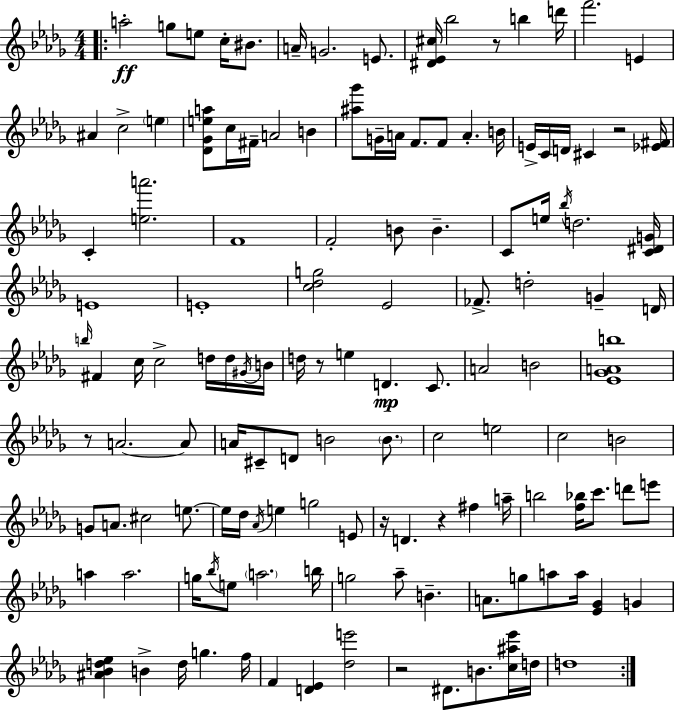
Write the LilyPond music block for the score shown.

{
  \clef treble
  \numericTimeSignature
  \time 4/4
  \key bes \minor
  \repeat volta 2 { \bar ".|:" a''2-.\ff g''8 e''8 c''16-. bis'8. | a'16-- g'2. e'8. | <dis' ees' cis''>16 bes''2 r8 b''4 d'''16 | f'''2. e'4 | \break ais'4 c''2-> \parenthesize e''4 | <des' ges' e'' a''>8 c''16 fis'16-- a'2 b'4 | <ais'' ges'''>8 g'16-- a'16 f'8. f'8 a'4.-. b'16 | e'16-> c'16 d'16 cis'4 r2 <ees' fis'>16 | \break c'4-. <e'' a'''>2. | f'1 | f'2-. b'8 b'4.-- | c'8 e''16 \acciaccatura { bes''16 } d''2. <c' dis' g'>16 | \break e'1 | e'1-. | <c'' des'' g''>2 ees'2 | fes'8.-> d''2-. g'4-- d'16 | \break \grace { b''16 } fis'4 c''16 c''2-> d''16 d''16 \acciaccatura { gis'16 } b'16 | d''16 r8 e''4 d'4.\mp c'8. | a'2 b'2 | <ees' ges' a' b''>1 | \break r8 a'2.~ a'8 | a'16 cis'8-- d'8 b'2 \parenthesize b'8. | c''2 e''2 | c''2 b'2 | \break g'8 a'8. cis''2 e''8.~ | e''16 des''16 \acciaccatura { aes'16 } e''4 g''2 e'8 | r16 d'4. r4 fis''4 a''16-- | b''2 <f'' bes''>16 c'''8. d'''8 e'''8 | \break a''4 a''2. | g''16 \acciaccatura { bes''16 } e''8 \parenthesize a''2. b''16 | g''2 aes''8-- b'4.-- | a'8. g''8 a''8 a''16 <ees' ges'>4 g'4 | \break <ais' bes' d'' ees''>4 b'4-> d''16 g''4. f''16 | f'4 <d' ees'>4 <des'' e'''>2 | r2 dis'8. b'8. <c'' ais'' ees'''>16 d''16 | d''1 | \break }
}